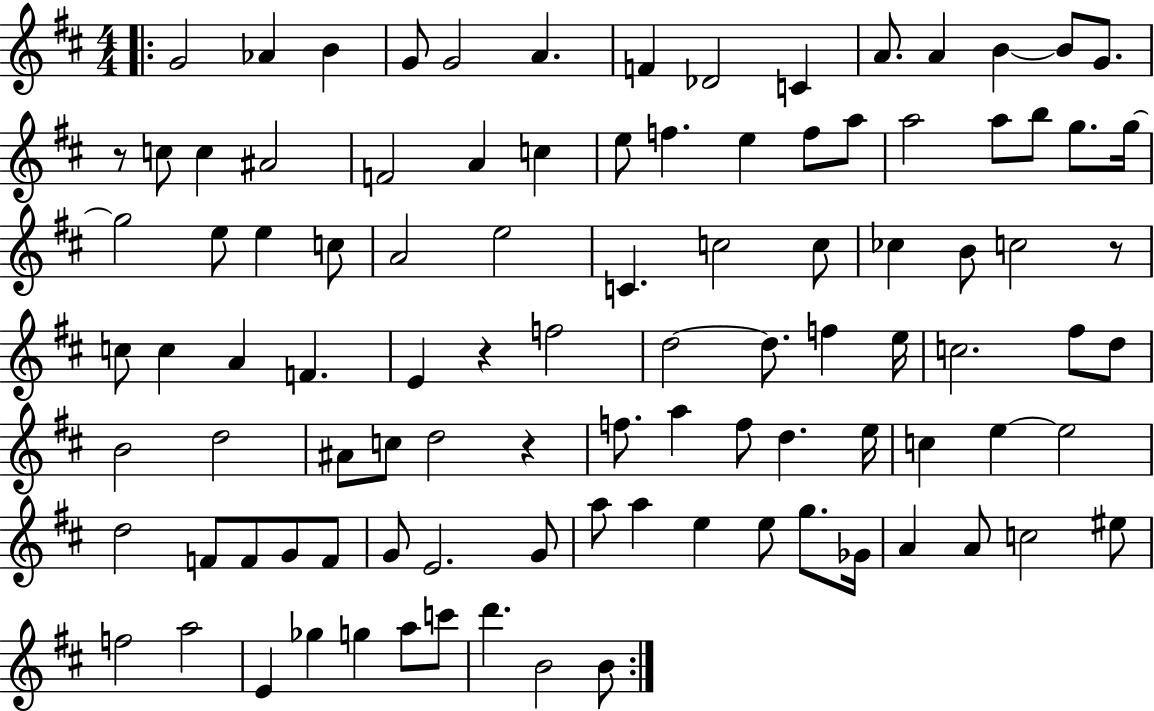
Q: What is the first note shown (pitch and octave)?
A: G4